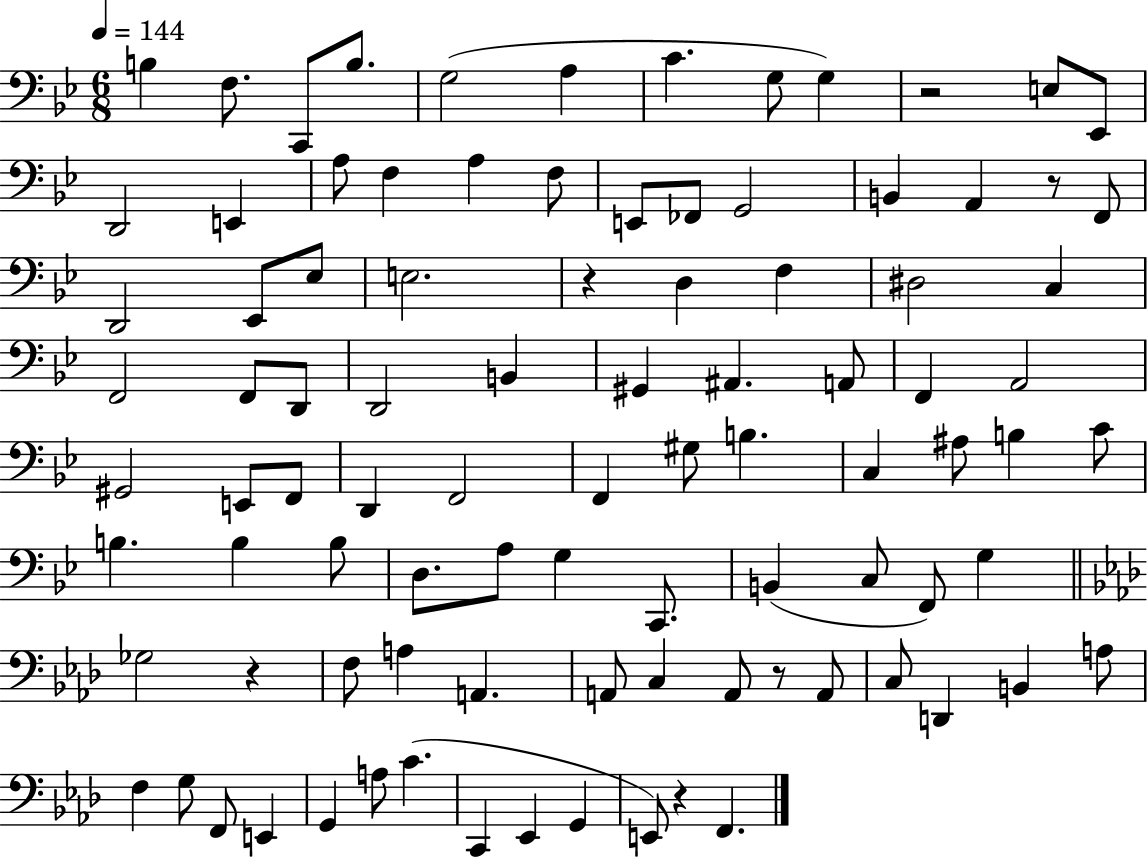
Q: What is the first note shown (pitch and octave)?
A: B3